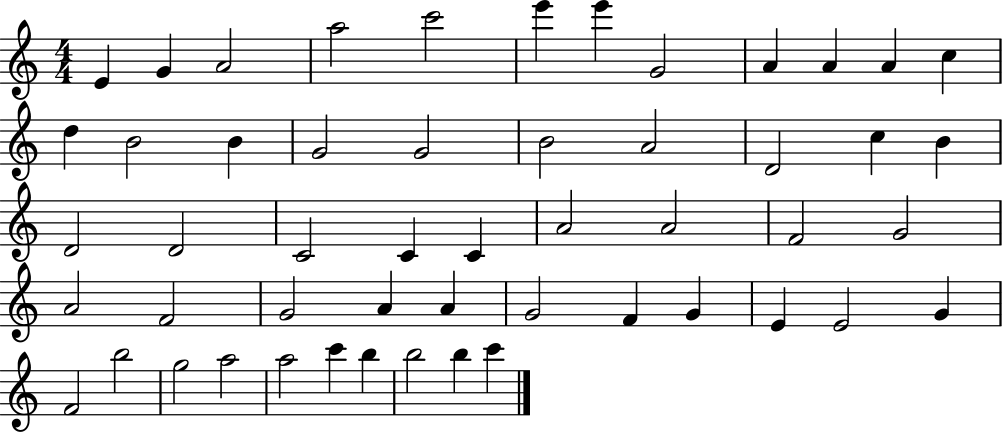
X:1
T:
M:4/4
L:1/8
K:C
E2 G2 A4 | a4 c'4 | e'2 e'2 G4 | A2 A2 A2 c2 |
d2 B4 B2 | G4 G4 | B4 A4 | D4 c2 B2 |
D4 D4 | C4 C2 C2 | A4 A4 | F4 G4 |
A4 F4 | G4 A2 A2 | G4 F2 G2 | E2 E4 G2 |
F4 b4 | g4 a4 | a4 c'2 b2 | b4 b2 c'2 |]